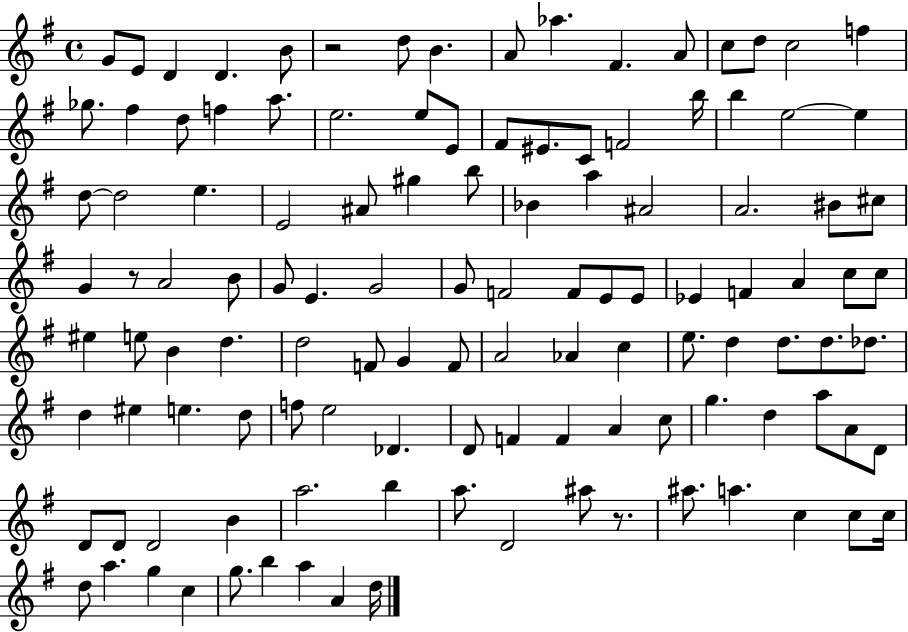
{
  \clef treble
  \time 4/4
  \defaultTimeSignature
  \key g \major
  g'8 e'8 d'4 d'4. b'8 | r2 d''8 b'4. | a'8 aes''4. fis'4. a'8 | c''8 d''8 c''2 f''4 | \break ges''8. fis''4 d''8 f''4 a''8. | e''2. e''8 e'8 | fis'8 eis'8. c'8 f'2 b''16 | b''4 e''2~ e''4 | \break d''8~ d''2 e''4. | e'2 ais'8 gis''4 b''8 | bes'4 a''4 ais'2 | a'2. bis'8 cis''8 | \break g'4 r8 a'2 b'8 | g'8 e'4. g'2 | g'8 f'2 f'8 e'8 e'8 | ees'4 f'4 a'4 c''8 c''8 | \break eis''4 e''8 b'4 d''4. | d''2 f'8 g'4 f'8 | a'2 aes'4 c''4 | e''8. d''4 d''8. d''8. des''8. | \break d''4 eis''4 e''4. d''8 | f''8 e''2 des'4. | d'8 f'4 f'4 a'4 c''8 | g''4. d''4 a''8 a'8 d'8 | \break d'8 d'8 d'2 b'4 | a''2. b''4 | a''8. d'2 ais''8 r8. | ais''8. a''4. c''4 c''8 c''16 | \break d''8 a''4. g''4 c''4 | g''8. b''4 a''4 a'4 d''16 | \bar "|."
}